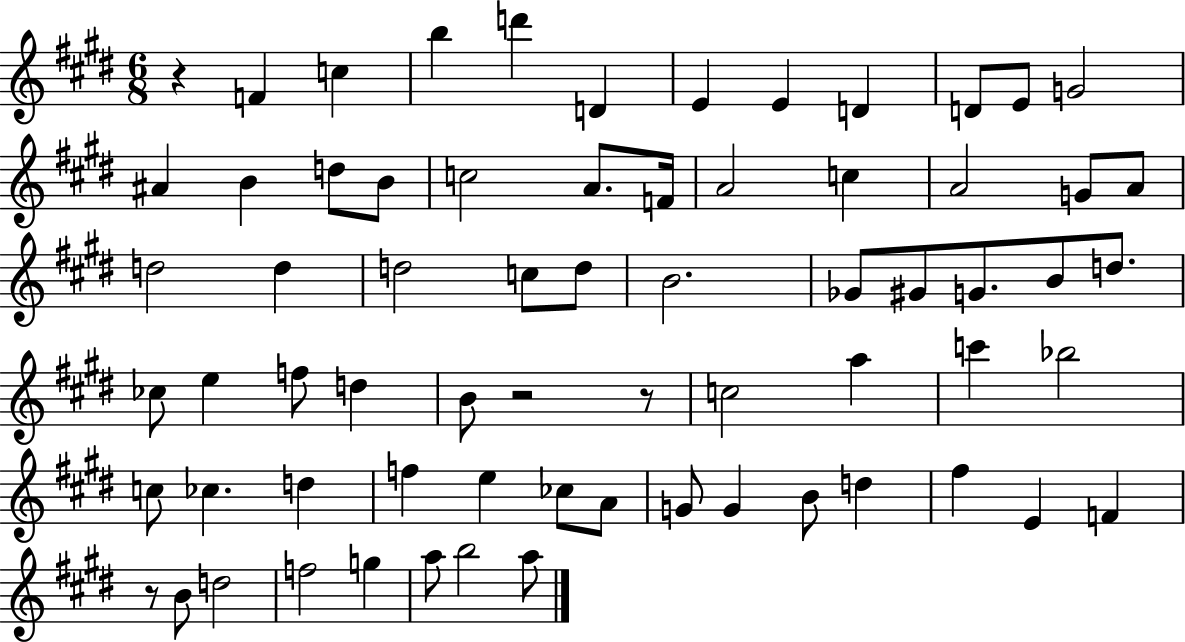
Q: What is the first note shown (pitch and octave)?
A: F4